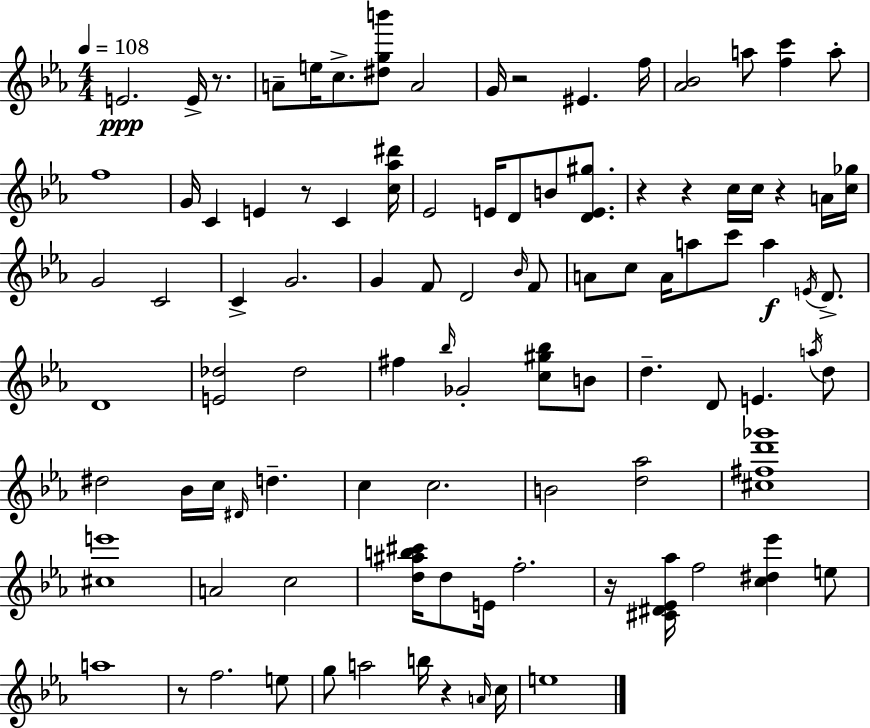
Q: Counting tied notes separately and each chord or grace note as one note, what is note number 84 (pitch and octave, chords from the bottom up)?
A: G5